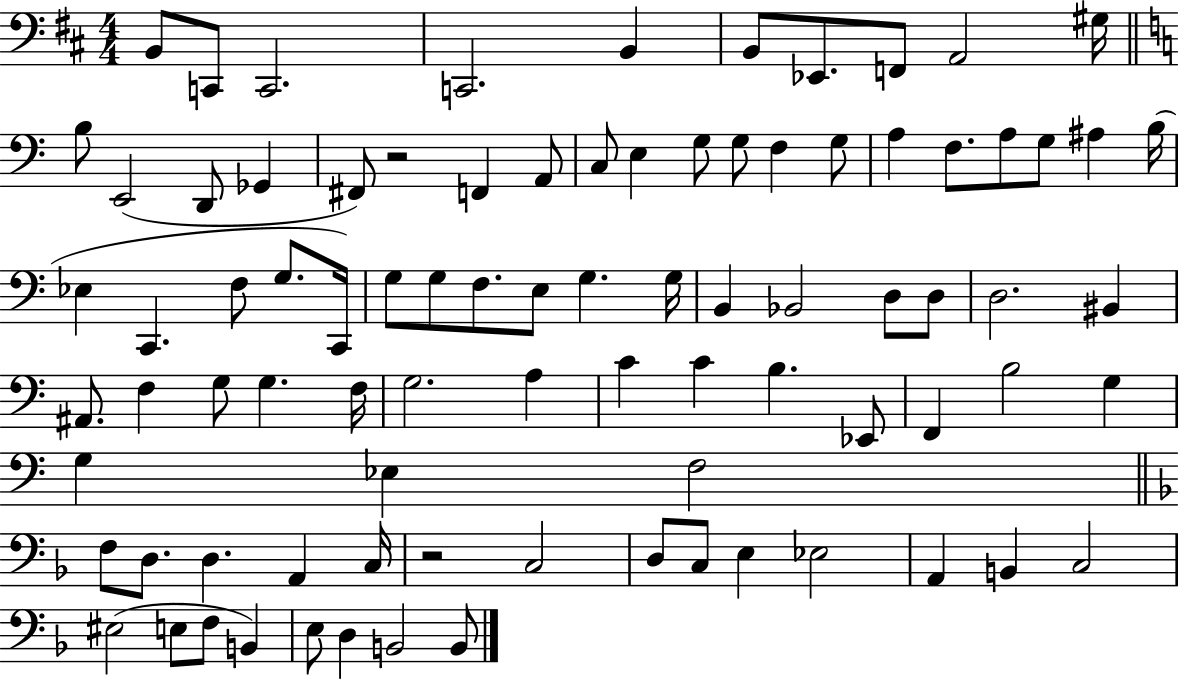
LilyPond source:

{
  \clef bass
  \numericTimeSignature
  \time 4/4
  \key d \major
  b,8 c,8 c,2. | c,2. b,4 | b,8 ees,8. f,8 a,2 gis16 | \bar "||" \break \key a \minor b8 e,2( d,8 ges,4 | fis,8) r2 f,4 a,8 | c8 e4 g8 g8 f4 g8 | a4 f8. a8 g8 ais4 b16( | \break ees4 c,4. f8 g8. c,16) | g8 g8 f8. e8 g4. g16 | b,4 bes,2 d8 d8 | d2. bis,4 | \break ais,8. f4 g8 g4. f16 | g2. a4 | c'4 c'4 b4. ees,8 | f,4 b2 g4 | \break g4 ees4 f2 | \bar "||" \break \key d \minor f8 d8. d4. a,4 c16 | r2 c2 | d8 c8 e4 ees2 | a,4 b,4 c2 | \break eis2( e8 f8 b,4) | e8 d4 b,2 b,8 | \bar "|."
}